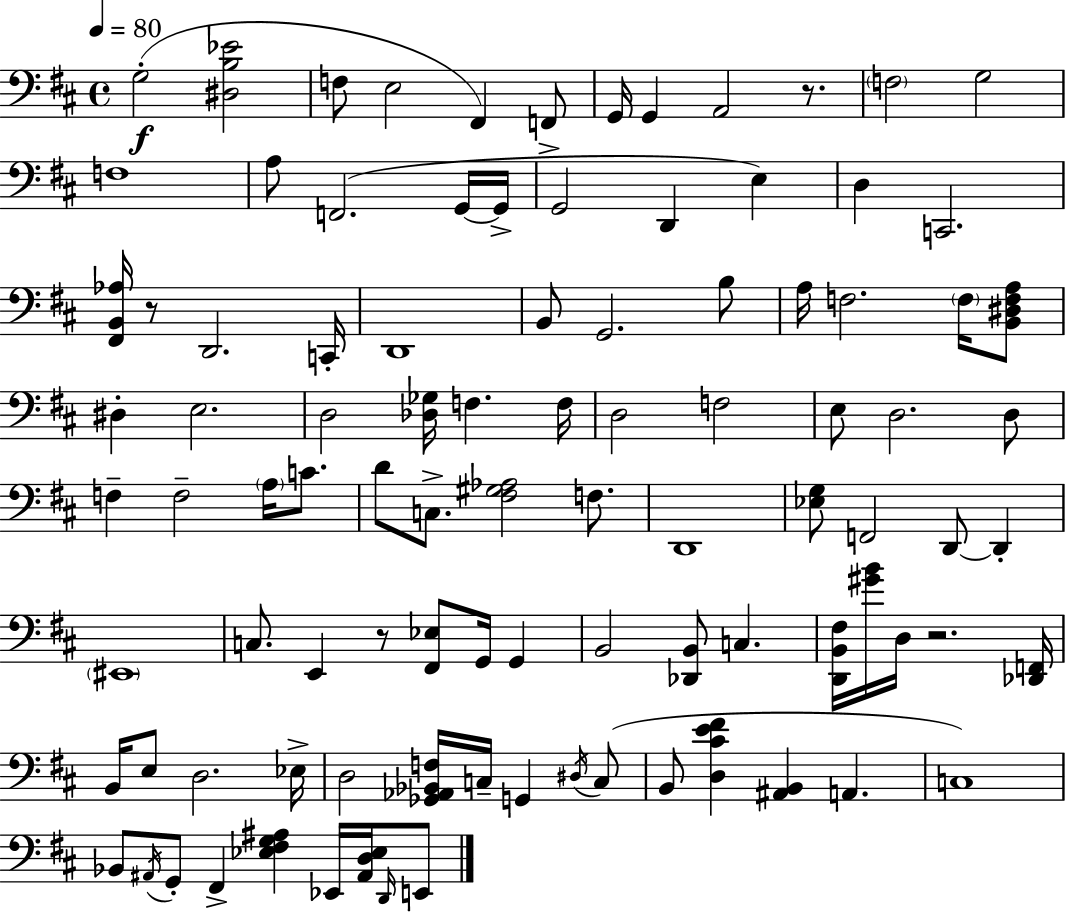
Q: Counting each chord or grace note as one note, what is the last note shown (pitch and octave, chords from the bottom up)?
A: E2